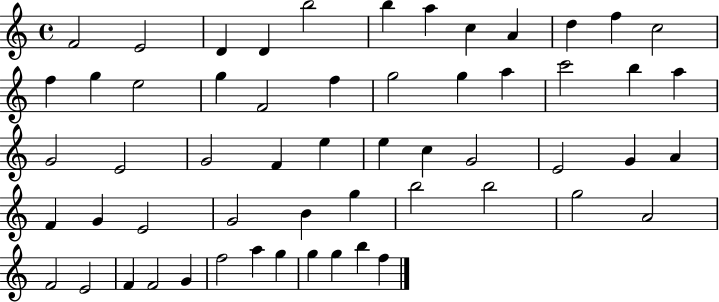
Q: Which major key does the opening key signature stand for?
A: C major